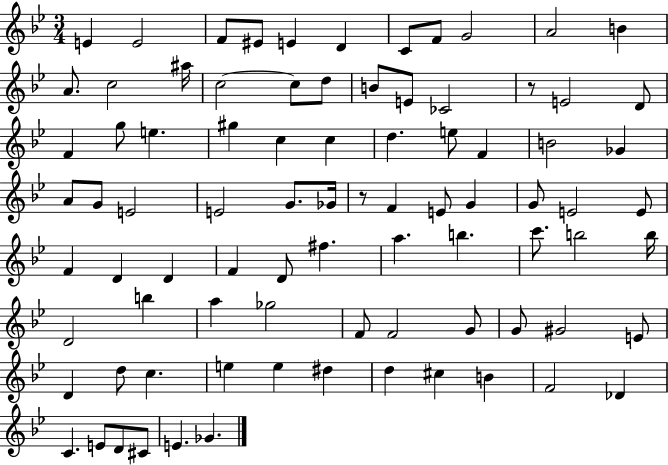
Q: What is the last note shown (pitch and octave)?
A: Gb4